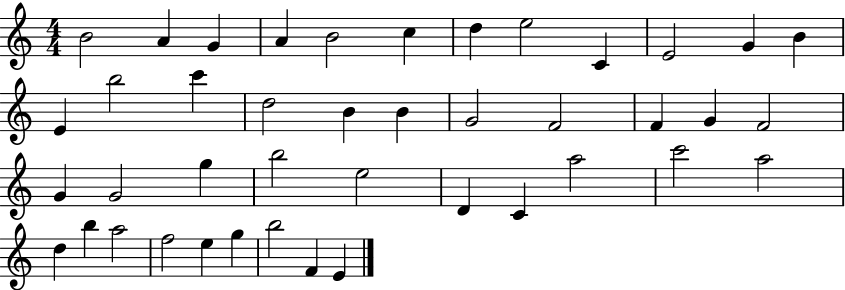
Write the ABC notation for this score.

X:1
T:
M:4/4
L:1/8
K:C
B4 A2 G2 | A2 B4 c2 | d2 e4 C2 | E4 G2 B2 |
E2 b4 c'2 | d4 B2 B2 | G4 F4 | F2 G2 F4 |
G2 G4 g2 | b4 e4 | D2 C2 a4 | c'4 a4 |
d2 b2 a4 | f4 e2 g2 | b4 F2 E2 |]